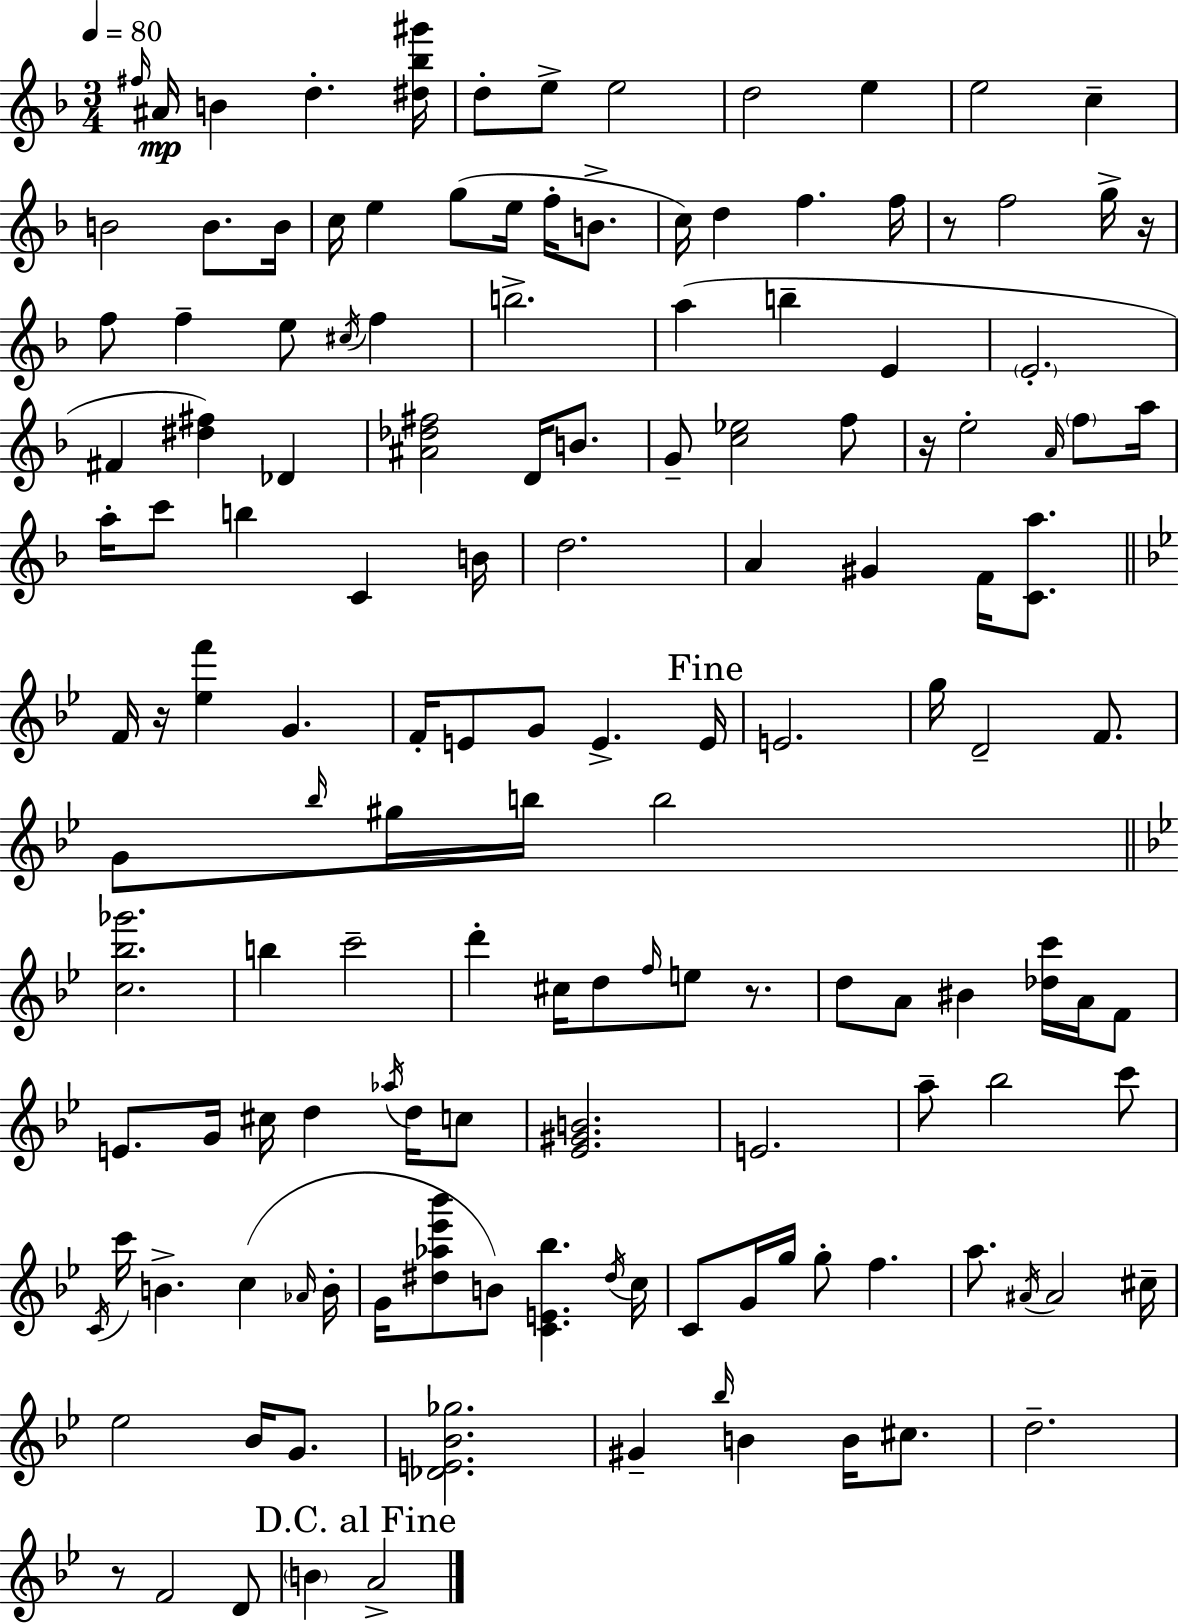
{
  \clef treble
  \numericTimeSignature
  \time 3/4
  \key d \minor
  \tempo 4 = 80
  \grace { fis''16 }\mp ais'16 b'4 d''4.-. <dis'' bes'' gis'''>16 | d''8-. e''8-> e''2 | d''2 e''4 | e''2 c''4-- | \break b'2 b'8. b'16 | c''16 e''4 g''8( e''16 f''16-. b'8.-> | c''16) d''4 f''4. f''16 | r8 f''2 g''16-> r16 | \break f''8 f''4-- e''8 \acciaccatura { cis''16 } f''4 | b''2.-> | a''4( b''4-- e'4 | \parenthesize e'2.-. | \break fis'4 <dis'' fis''>4) des'4 | <ais' des'' fis''>2 d'16 b'8. | g'8-- <c'' ees''>2 f''8 | r16 e''2-. \grace { a'16 } \parenthesize f''8 a''16 | \break a''16-. c'''8 b''4 c'4 b'16 | d''2. | a'4 gis'4 f'16 <c' a''>8. | \bar "||" \break \key bes \major f'16 r16 <ees'' f'''>4 g'4. | f'16-. e'8 g'8 e'4.-> e'16 | \once \override Score.RehearsalMark.break-visibility = #begin-of-line-invisible \once \override Score.RehearsalMark.self-alignment-X = #RIGHT \mark "Fine" e'2. | g''16 d'2-- f'8. | \break g'8 \grace { bes''16 } gis''16 b''16 b''2 | \bar "||" \break \key g \minor <c'' bes'' ges'''>2. | b''4 c'''2-- | d'''4-. cis''16 d''8 \grace { f''16 } e''8 r8. | d''8 a'8 bis'4 <des'' c'''>16 a'16 f'8 | \break e'8. g'16 cis''16 d''4 \acciaccatura { aes''16 } d''16 c''8 | <ees' gis' b'>2. | e'2. | a''8-- bes''2 c'''8 | \break \acciaccatura { c'16 } c'''16 b'4.-> c''4( \grace { aes'16 } b'16-. | g'16 <dis'' aes'' ees''' bes'''>8 b'8) <c' e' bes''>4. \acciaccatura { dis''16 } c''16 | c'8 g'16 g''16 g''8-. f''4. | a''8. \acciaccatura { ais'16 } ais'2 cis''16-- | \break ees''2 bes'16 g'8. | <des' e' bes' ges''>2. | gis'4-- \grace { bes''16 } b'4 b'16 cis''8. | d''2.-- | \break r8 f'2 d'8 | \parenthesize b'4 a'2-> | \once \override Score.RehearsalMark.break-visibility = #begin-of-line-invisible \once \override Score.RehearsalMark.self-alignment-X = #RIGHT \mark "D.C. al Fine" \bar "|."
}